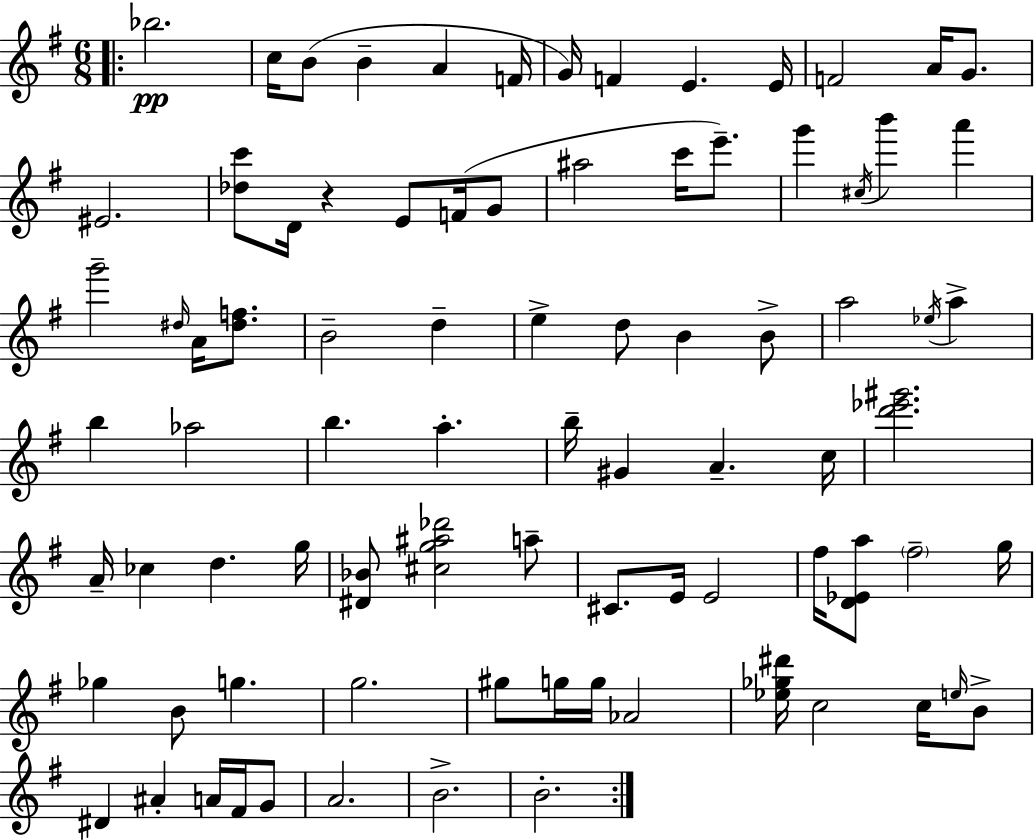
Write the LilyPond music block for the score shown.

{
  \clef treble
  \numericTimeSignature
  \time 6/8
  \key e \minor
  \repeat volta 2 { \bar ".|:" bes''2.\pp | c''16 b'8( b'4-- a'4 f'16 | g'16) f'4 e'4. e'16 | f'2 a'16 g'8. | \break eis'2. | <des'' c'''>8 d'16 r4 e'8 f'16( g'8 | ais''2 c'''16 e'''8.--) | g'''4 \acciaccatura { cis''16 } b'''4 a'''4 | \break g'''2-- \grace { dis''16 } a'16 <dis'' f''>8. | b'2-- d''4-- | e''4-> d''8 b'4 b'8-> | a''2 \acciaccatura { ees''16 } a''4-> | \break b''4 aes''2 | b''4. a''4.-. | b''16-- gis'4 a'4.-- c''16 | <d''' ees''' gis'''>2. | \break a'16-- ces''4 d''4. g''16 | <dis' bes'>8 <cis'' g'' ais'' des'''>2 a''8-- | cis'8. e'16 e'2 | fis''16 <d' ees' a''>8 \parenthesize fis''2-- g''16 | \break ges''4 b'8 g''4. | g''2. | gis''8 g''16 g''16 aes'2 | <ees'' ges'' dis'''>16 c''2 c''16 \grace { e''16 } b'8-> | \break dis'4 ais'4-. a'16 fis'16 g'8 | a'2. | b'2.-> | b'2.-. | \break }
}